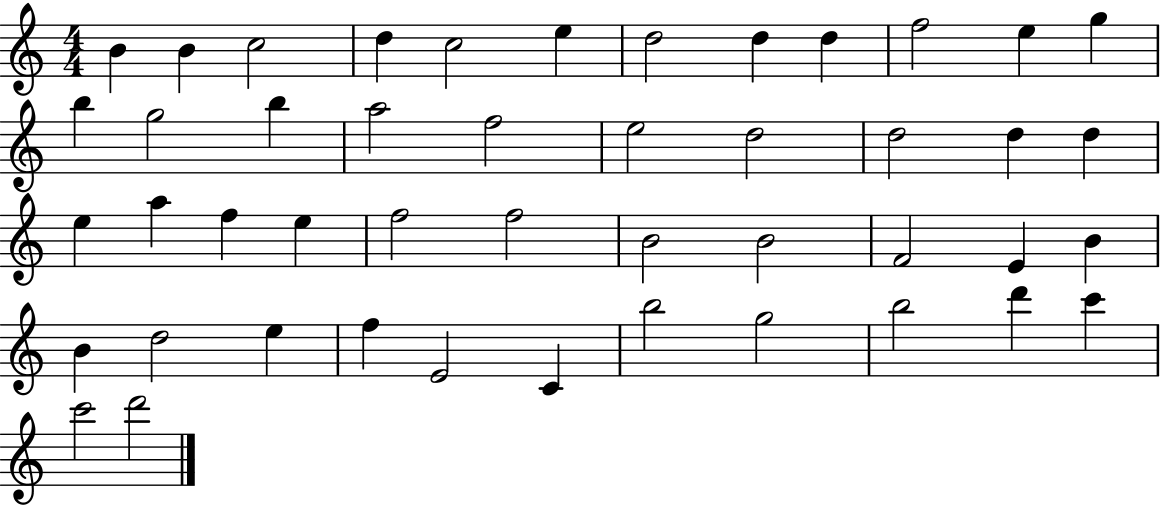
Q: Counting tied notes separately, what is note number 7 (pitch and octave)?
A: D5